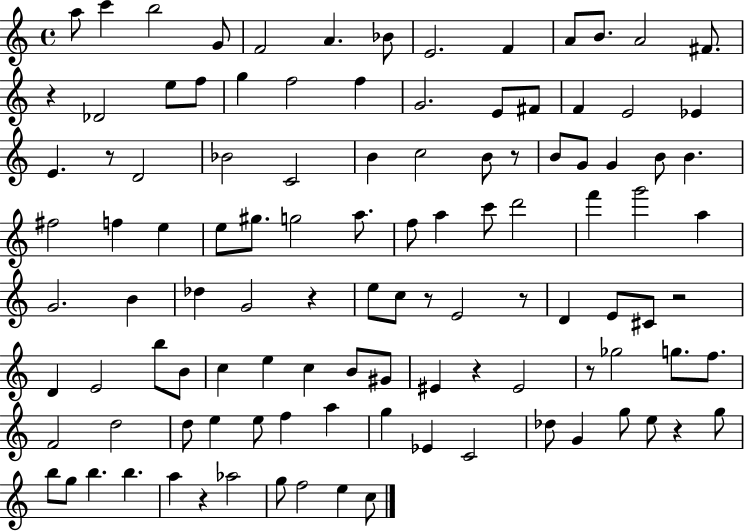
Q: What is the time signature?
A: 4/4